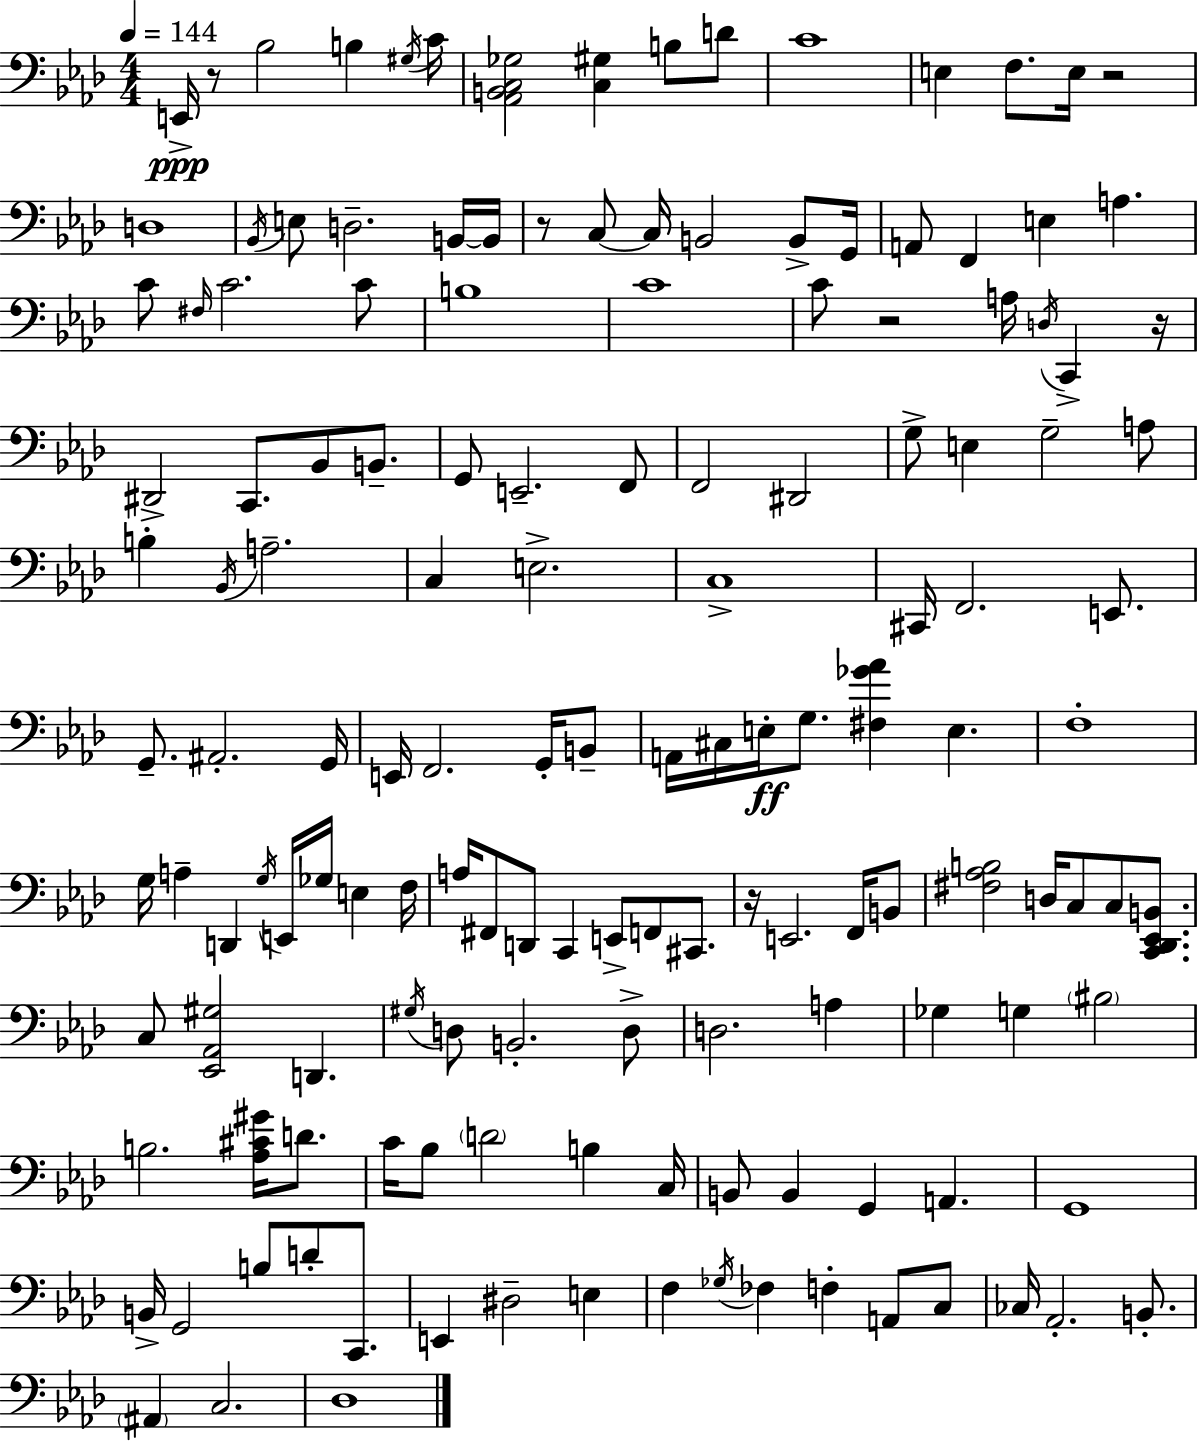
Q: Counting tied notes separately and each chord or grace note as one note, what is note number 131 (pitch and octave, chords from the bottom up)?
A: F3